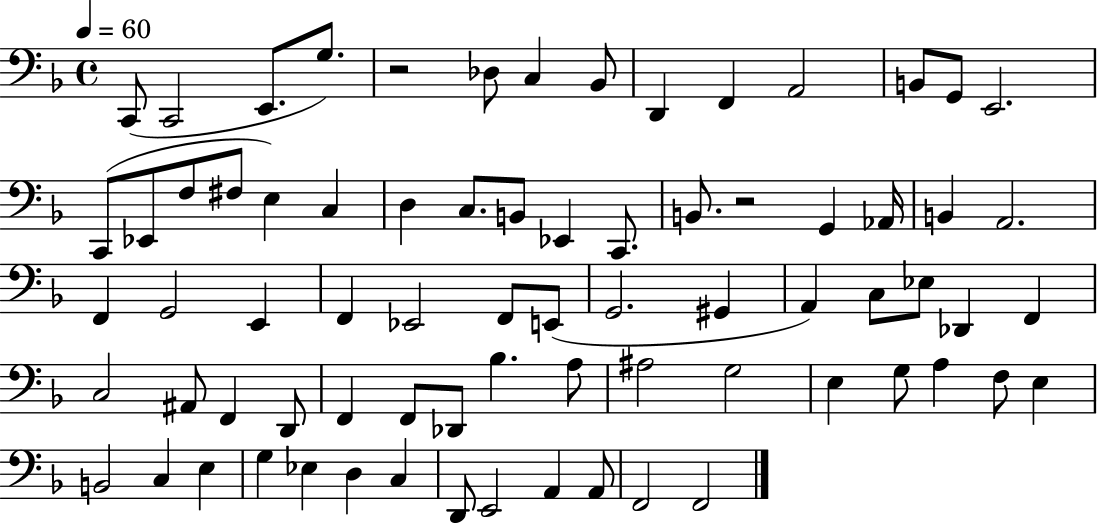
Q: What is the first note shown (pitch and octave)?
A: C2